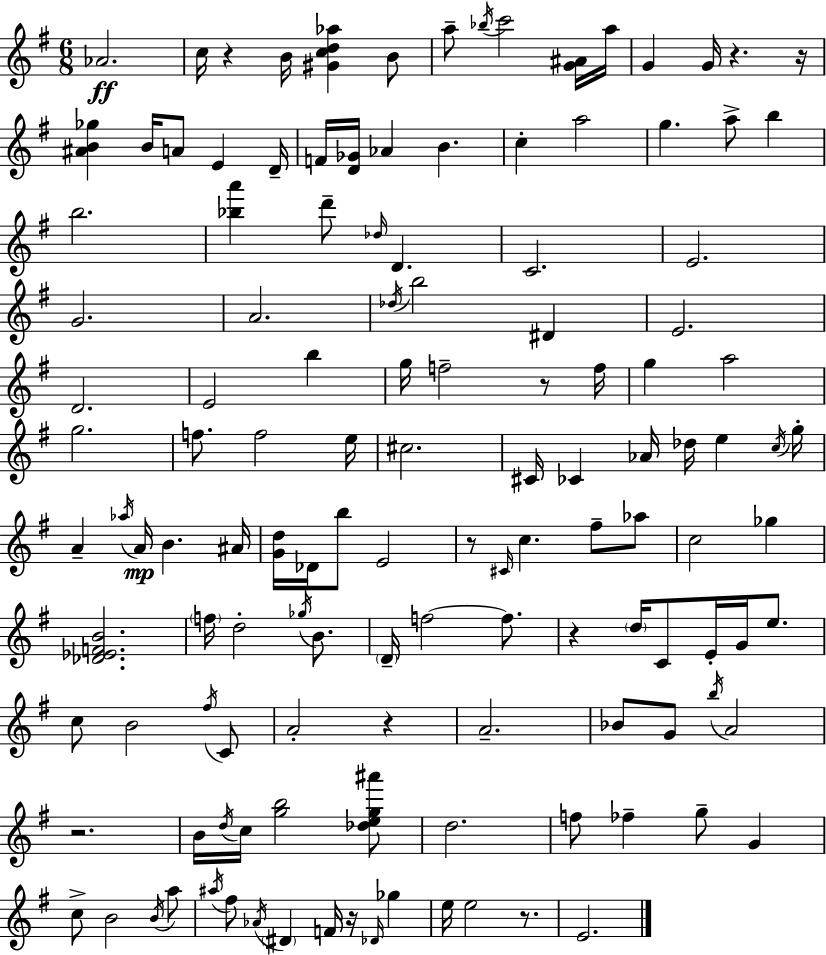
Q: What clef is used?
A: treble